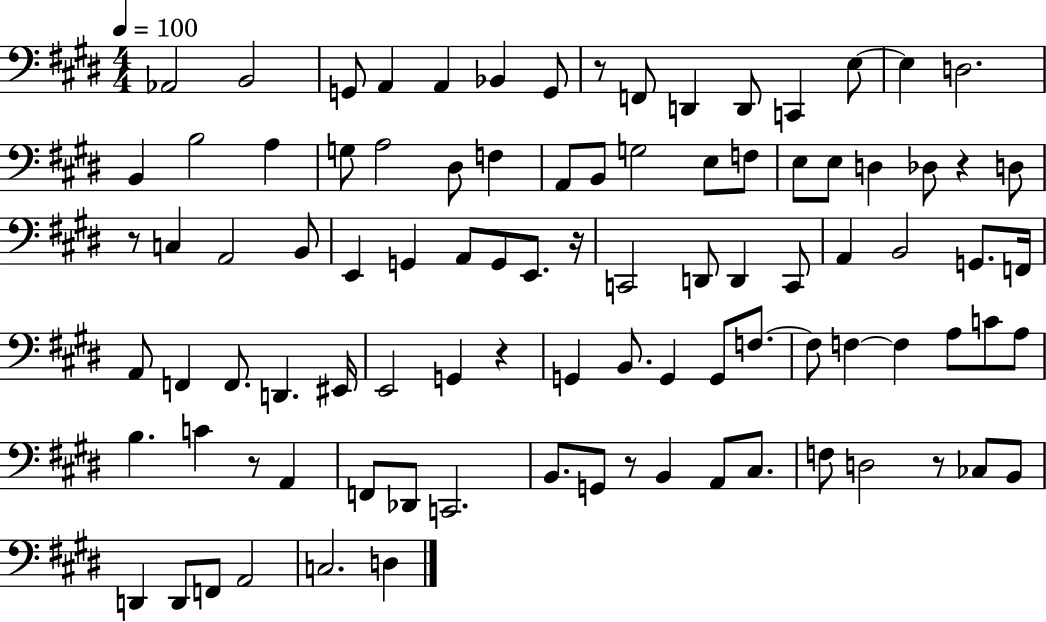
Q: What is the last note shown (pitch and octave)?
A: D3